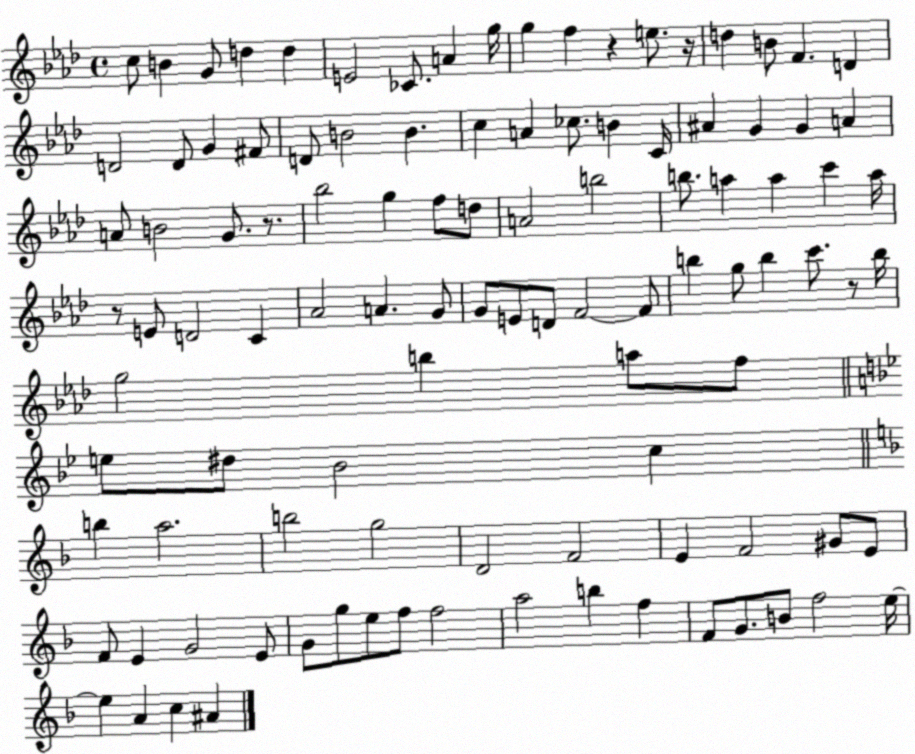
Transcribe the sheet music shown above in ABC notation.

X:1
T:
M:C
L:1/8
K:Ab
c =B2 G =d2 =d2 | =E4 _C3/2 =A2 g/2 | g2 f2 z2 =e3/2 z/2 | =d2 =B F3 =D2 |
=D4 =D G2 ^F | =D =B4 =B3 | c2 =A2 _c3/2 =B2 =C/2 | ^A2 G2 G2 =A2 |
=A =B4 G3/2 z3/2 | b4 g2 f =d | =A4 =b4 | =b3/2 =a2 =a2 c'2 =a/2 |
z =E =D4 C2 | A4 =A3 G | G =E =D F4- F | =b2 g =b2 c'3/2 z =b/2 |
g4 =b2 =a f ||
K:Bb
=e ^d B4 c2 ||
K:Dm
=b2 a6 | =b4 g4 | D4 F4 | E2 F4 ^G E |
F E2 G4 E | G g e f f4 | a4 =b2 f2 | F G3/2 =B f4 e/2- |
e2 A2 c2 ^A2 |]